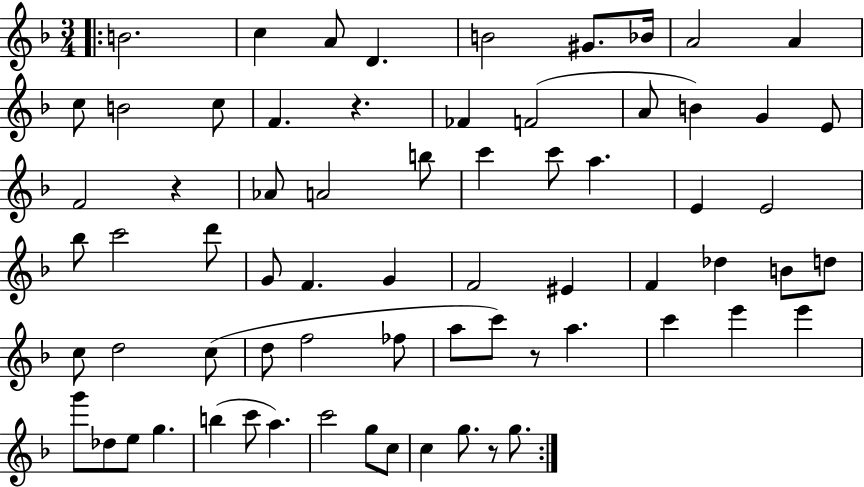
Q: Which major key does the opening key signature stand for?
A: F major